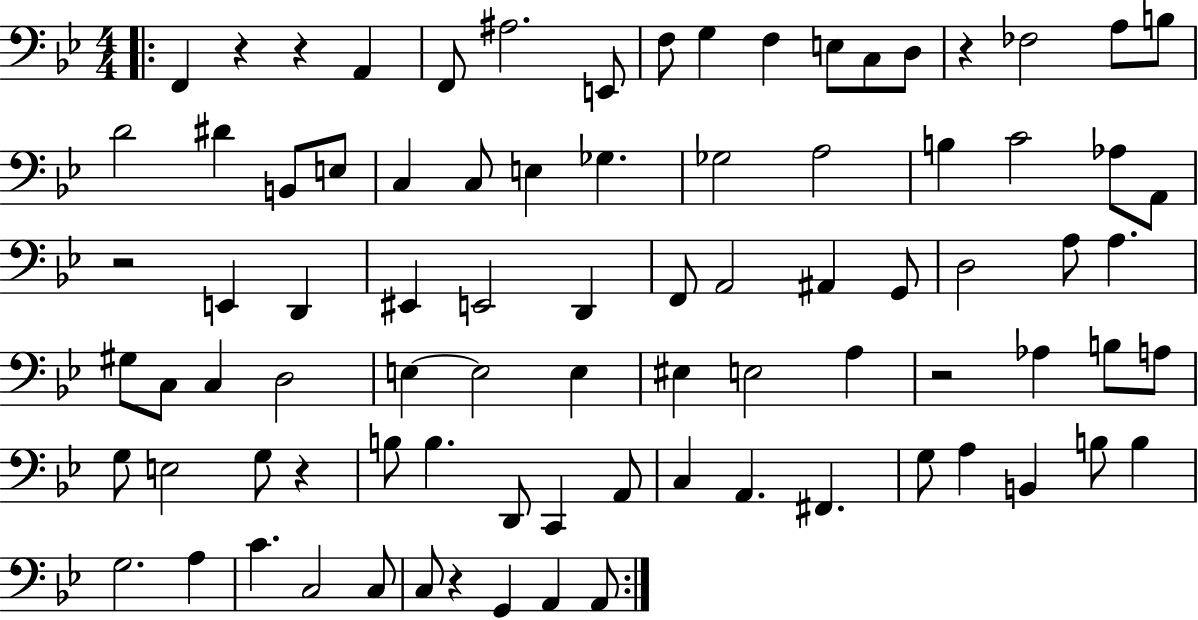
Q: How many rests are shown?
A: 7